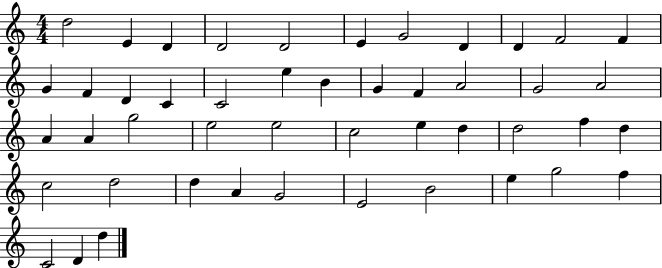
{
  \clef treble
  \numericTimeSignature
  \time 4/4
  \key c \major
  d''2 e'4 d'4 | d'2 d'2 | e'4 g'2 d'4 | d'4 f'2 f'4 | \break g'4 f'4 d'4 c'4 | c'2 e''4 b'4 | g'4 f'4 a'2 | g'2 a'2 | \break a'4 a'4 g''2 | e''2 e''2 | c''2 e''4 d''4 | d''2 f''4 d''4 | \break c''2 d''2 | d''4 a'4 g'2 | e'2 b'2 | e''4 g''2 f''4 | \break c'2 d'4 d''4 | \bar "|."
}